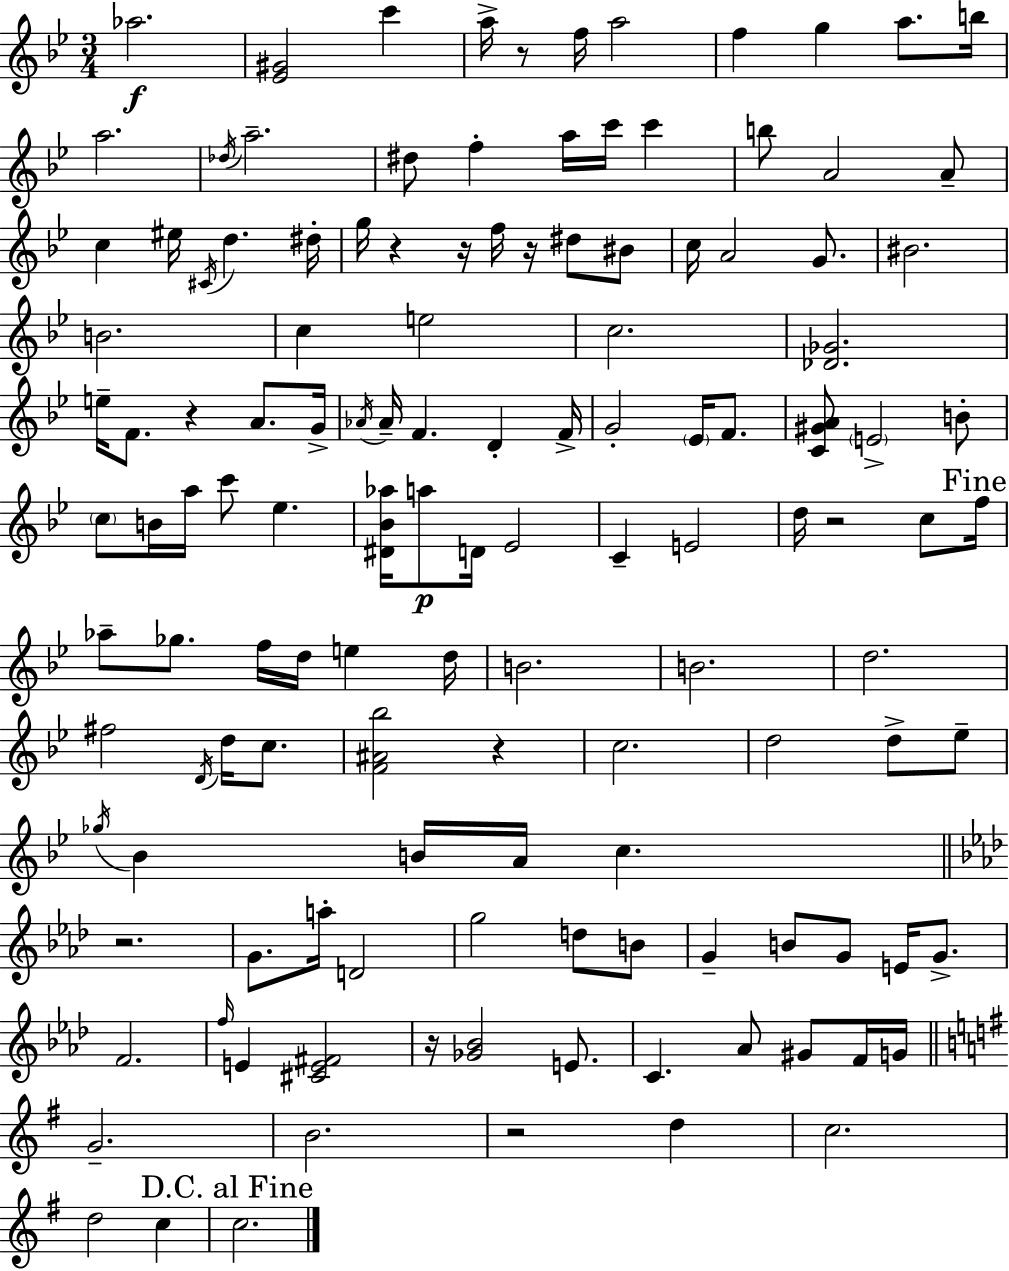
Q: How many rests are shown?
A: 10